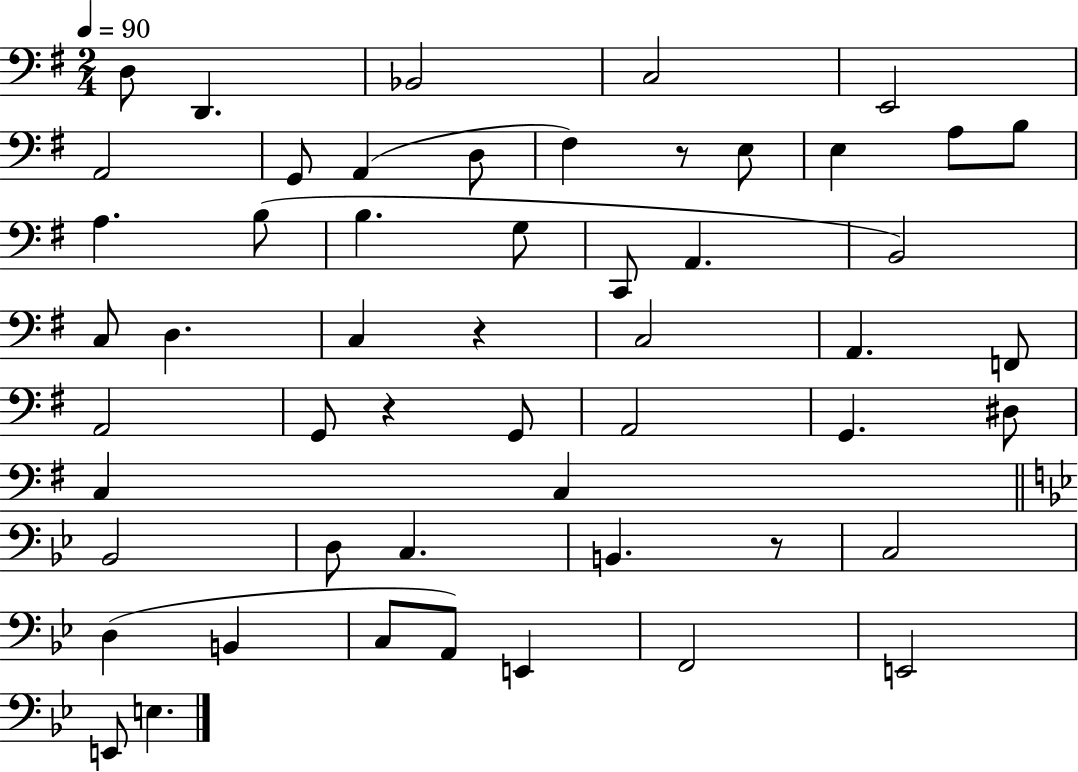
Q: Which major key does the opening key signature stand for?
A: G major